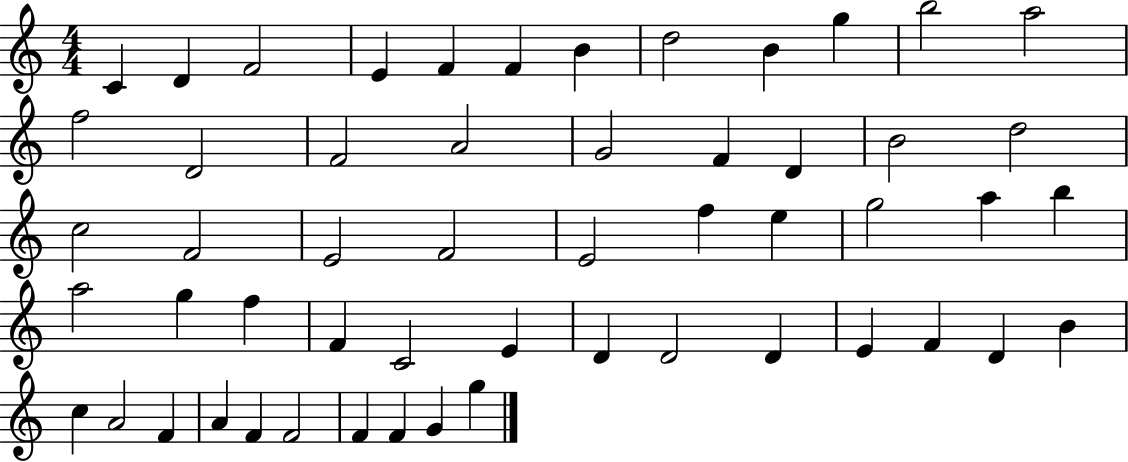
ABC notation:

X:1
T:
M:4/4
L:1/8
K:C
C2 D2 F4 | E2 F2 F2 B2 | d4 B2 g2 | b4 a4 |
f4 D4 | F4 A4 | G4 F2 D2 | B4 d4 |
c4 F4 | E4 F4 | E4 f2 e2 | g4 a2 b2 |
a4 g2 f2 | F2 C4 E2 | D2 D4 D2 | E2 F2 D2 B2 |
c2 A4 F2 | A2 F2 F4 | F2 F2 G2 g2 |]